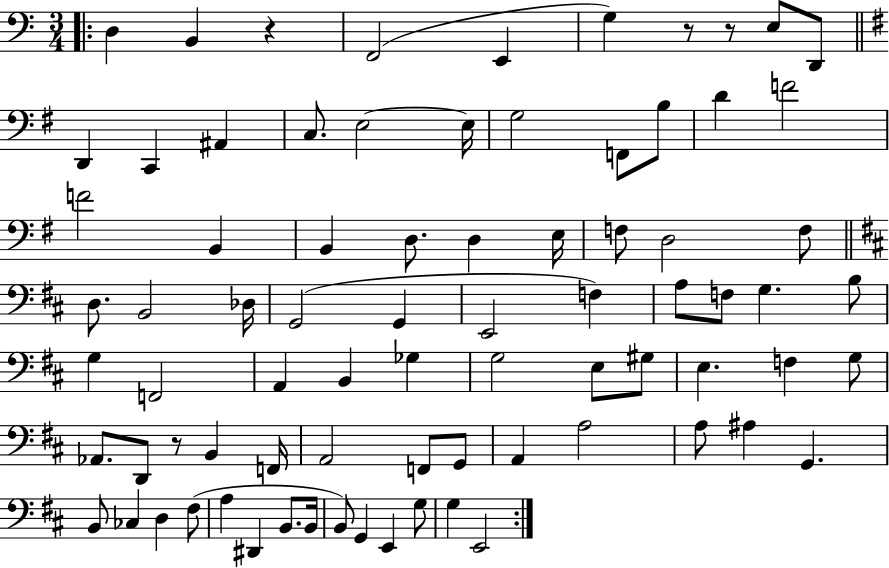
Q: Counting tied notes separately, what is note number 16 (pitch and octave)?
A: B3